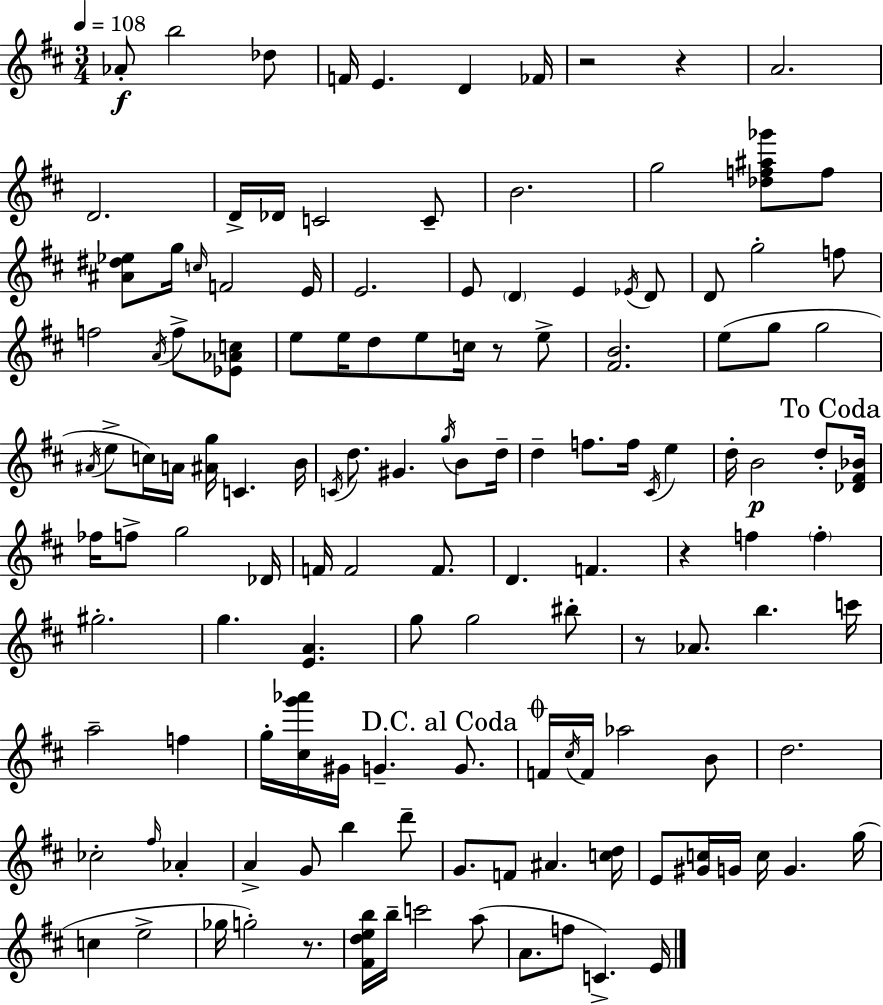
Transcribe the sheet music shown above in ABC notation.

X:1
T:
M:3/4
L:1/8
Q:1/4=108
K:D
!f!._A b4 _d | =F/2 E3 D2 _F/2 | z4 z2 | A6 |
D6 | !accent!D/2 _D/2 =C4 !tenuto!=C | B6 | g4 [_d=f^a_g'] =f |
[^A^d_e] g/2 {=c/2} =F4 =E/2 | E6 | E D2 E2 {/_E/2} D | D .g4 =f |
=f4 {/A/2} !accent!=f [_E_A=c] | e e/2 d e =c/2 z !accent!e | [FB]6 | (e g g4 |
{/^A/2} !accent!e =c/2) =A/2 [^Ag]/2 =C3 B/2 | {/=C/2} d3/2 ^G3 {/=g/2} B !tenuto!d/2 | !tenuto!d2 =f3/2 =f/2 {/C/2} e2 | .d/2 !p!B4 .d [_DF_B]/2 "^To Coda"|
_f/2 !accent!=f g4 _D/2 | =F/2 =F4 =F3/2 | D3 =F3 | z2 =f2 .=f2 |
.^g6 | g3 [EA]3 | g g4 .^b | z _A3/2 b3 =c'/2 |
!tenuto!a4 =f2 | .g/2 [cg'_a']/2 ^G/2 !tenuto!=G3 =G3/2 "^D.C. al Coda"| !coda!=F/2 {/c/2} =F/2 _a4 B | d6 |
._c4 {f/2} ._A2 | !accent!A2 G b2 !tenuto!d' | G3/2 =F ^A3 [=cd]/2 | E [^G=c]/2 =G/2 =c/2 =G3 (=g/2 |
=c2 !accent!e4 | _g/2 .=g4) z3/2 | [Fdeb]/2 !tenuto!b/2 =c'4 (a | A3/2 =f !accent!=C3) E/2 |]